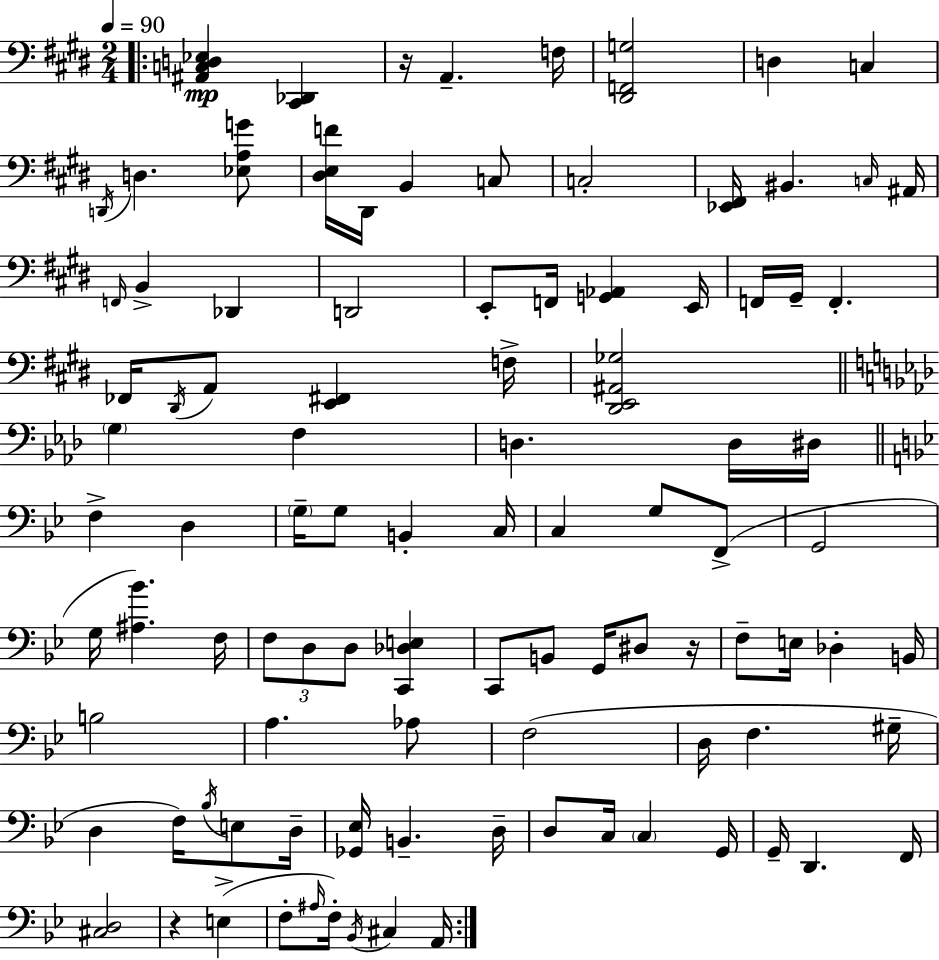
{
  \clef bass
  \numericTimeSignature
  \time 2/4
  \key e \major
  \tempo 4 = 90
  \repeat volta 2 { \bar ".|:" <ais, c d ees>4\mp <cis, des,>4 | r16 a,4.-- f16 | <dis, f, g>2 | d4 c4 | \break \acciaccatura { d,16 } d4. <ees a g'>8 | <dis e f'>16 dis,16 b,4 c8 | c2-. | <ees, fis,>16 bis,4. \grace { c16 } ais,16 | \break \grace { f,16 } b,4-> des,4 | d,2 | e,8-. f,16 <g, aes,>4 e,16 | f,16 gis,16-- f,4.-. | \break fes,16 \acciaccatura { dis,16 } a,8 <e, fis,>4 f16-> | <dis, e, ais, ges>2 | \bar "||" \break \key f \minor \parenthesize g4 f4 | d4. d16 dis16 | \bar "||" \break \key g \minor f4-> d4 | \parenthesize g16-- g8 b,4-. c16 | c4 g8 f,8->( | g,2 | \break g16 <ais bes'>4.) f16 | \tuplet 3/2 { f8 d8 d8 } <c, des e>4 | c,8 b,8 g,16 dis8 r16 | f8-- e16 des4-. b,16 | \break b2 | a4. aes8 | f2( | d16 f4. gis16-- | \break d4 f16) \acciaccatura { bes16 } e8 d16-- | <ges, ees>16 b,4.-- d16-- | d8 c16 \parenthesize c4 g,16 | g,16-- d,4. f,16 | \break <cis d>2 | r4 e4->( | f8-. \grace { ais16 }) f16-. \acciaccatura { bes,16 } cis4 a,16 | }
}